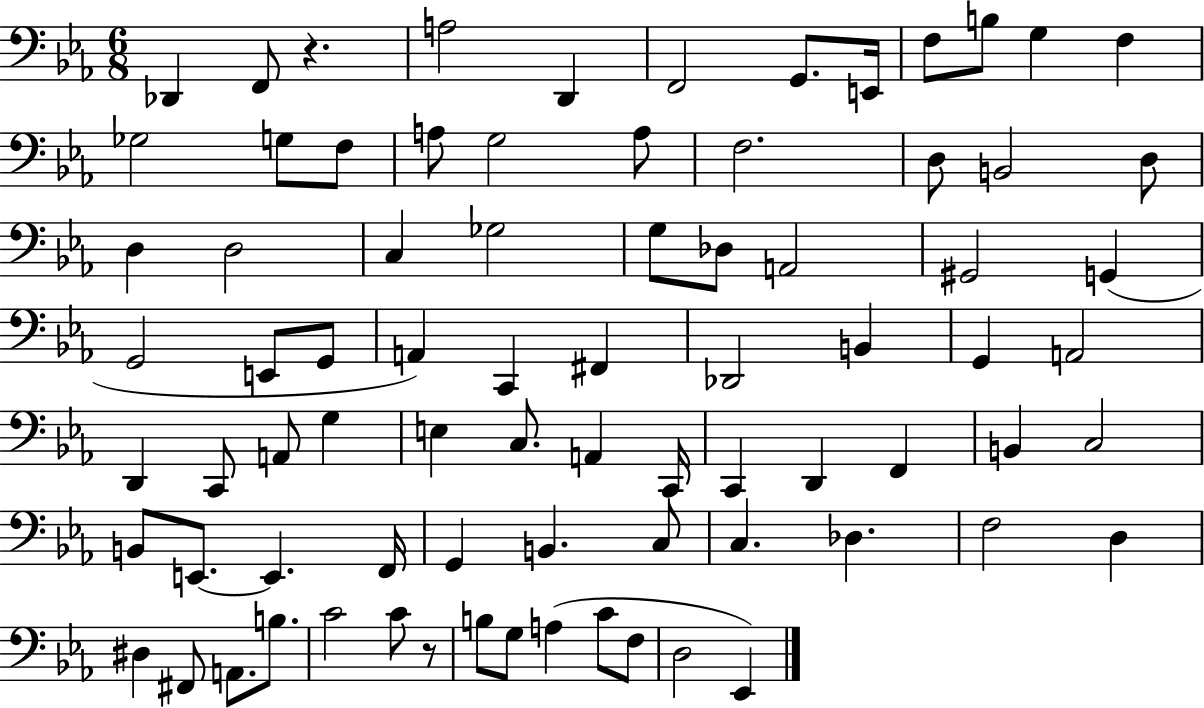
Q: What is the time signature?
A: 6/8